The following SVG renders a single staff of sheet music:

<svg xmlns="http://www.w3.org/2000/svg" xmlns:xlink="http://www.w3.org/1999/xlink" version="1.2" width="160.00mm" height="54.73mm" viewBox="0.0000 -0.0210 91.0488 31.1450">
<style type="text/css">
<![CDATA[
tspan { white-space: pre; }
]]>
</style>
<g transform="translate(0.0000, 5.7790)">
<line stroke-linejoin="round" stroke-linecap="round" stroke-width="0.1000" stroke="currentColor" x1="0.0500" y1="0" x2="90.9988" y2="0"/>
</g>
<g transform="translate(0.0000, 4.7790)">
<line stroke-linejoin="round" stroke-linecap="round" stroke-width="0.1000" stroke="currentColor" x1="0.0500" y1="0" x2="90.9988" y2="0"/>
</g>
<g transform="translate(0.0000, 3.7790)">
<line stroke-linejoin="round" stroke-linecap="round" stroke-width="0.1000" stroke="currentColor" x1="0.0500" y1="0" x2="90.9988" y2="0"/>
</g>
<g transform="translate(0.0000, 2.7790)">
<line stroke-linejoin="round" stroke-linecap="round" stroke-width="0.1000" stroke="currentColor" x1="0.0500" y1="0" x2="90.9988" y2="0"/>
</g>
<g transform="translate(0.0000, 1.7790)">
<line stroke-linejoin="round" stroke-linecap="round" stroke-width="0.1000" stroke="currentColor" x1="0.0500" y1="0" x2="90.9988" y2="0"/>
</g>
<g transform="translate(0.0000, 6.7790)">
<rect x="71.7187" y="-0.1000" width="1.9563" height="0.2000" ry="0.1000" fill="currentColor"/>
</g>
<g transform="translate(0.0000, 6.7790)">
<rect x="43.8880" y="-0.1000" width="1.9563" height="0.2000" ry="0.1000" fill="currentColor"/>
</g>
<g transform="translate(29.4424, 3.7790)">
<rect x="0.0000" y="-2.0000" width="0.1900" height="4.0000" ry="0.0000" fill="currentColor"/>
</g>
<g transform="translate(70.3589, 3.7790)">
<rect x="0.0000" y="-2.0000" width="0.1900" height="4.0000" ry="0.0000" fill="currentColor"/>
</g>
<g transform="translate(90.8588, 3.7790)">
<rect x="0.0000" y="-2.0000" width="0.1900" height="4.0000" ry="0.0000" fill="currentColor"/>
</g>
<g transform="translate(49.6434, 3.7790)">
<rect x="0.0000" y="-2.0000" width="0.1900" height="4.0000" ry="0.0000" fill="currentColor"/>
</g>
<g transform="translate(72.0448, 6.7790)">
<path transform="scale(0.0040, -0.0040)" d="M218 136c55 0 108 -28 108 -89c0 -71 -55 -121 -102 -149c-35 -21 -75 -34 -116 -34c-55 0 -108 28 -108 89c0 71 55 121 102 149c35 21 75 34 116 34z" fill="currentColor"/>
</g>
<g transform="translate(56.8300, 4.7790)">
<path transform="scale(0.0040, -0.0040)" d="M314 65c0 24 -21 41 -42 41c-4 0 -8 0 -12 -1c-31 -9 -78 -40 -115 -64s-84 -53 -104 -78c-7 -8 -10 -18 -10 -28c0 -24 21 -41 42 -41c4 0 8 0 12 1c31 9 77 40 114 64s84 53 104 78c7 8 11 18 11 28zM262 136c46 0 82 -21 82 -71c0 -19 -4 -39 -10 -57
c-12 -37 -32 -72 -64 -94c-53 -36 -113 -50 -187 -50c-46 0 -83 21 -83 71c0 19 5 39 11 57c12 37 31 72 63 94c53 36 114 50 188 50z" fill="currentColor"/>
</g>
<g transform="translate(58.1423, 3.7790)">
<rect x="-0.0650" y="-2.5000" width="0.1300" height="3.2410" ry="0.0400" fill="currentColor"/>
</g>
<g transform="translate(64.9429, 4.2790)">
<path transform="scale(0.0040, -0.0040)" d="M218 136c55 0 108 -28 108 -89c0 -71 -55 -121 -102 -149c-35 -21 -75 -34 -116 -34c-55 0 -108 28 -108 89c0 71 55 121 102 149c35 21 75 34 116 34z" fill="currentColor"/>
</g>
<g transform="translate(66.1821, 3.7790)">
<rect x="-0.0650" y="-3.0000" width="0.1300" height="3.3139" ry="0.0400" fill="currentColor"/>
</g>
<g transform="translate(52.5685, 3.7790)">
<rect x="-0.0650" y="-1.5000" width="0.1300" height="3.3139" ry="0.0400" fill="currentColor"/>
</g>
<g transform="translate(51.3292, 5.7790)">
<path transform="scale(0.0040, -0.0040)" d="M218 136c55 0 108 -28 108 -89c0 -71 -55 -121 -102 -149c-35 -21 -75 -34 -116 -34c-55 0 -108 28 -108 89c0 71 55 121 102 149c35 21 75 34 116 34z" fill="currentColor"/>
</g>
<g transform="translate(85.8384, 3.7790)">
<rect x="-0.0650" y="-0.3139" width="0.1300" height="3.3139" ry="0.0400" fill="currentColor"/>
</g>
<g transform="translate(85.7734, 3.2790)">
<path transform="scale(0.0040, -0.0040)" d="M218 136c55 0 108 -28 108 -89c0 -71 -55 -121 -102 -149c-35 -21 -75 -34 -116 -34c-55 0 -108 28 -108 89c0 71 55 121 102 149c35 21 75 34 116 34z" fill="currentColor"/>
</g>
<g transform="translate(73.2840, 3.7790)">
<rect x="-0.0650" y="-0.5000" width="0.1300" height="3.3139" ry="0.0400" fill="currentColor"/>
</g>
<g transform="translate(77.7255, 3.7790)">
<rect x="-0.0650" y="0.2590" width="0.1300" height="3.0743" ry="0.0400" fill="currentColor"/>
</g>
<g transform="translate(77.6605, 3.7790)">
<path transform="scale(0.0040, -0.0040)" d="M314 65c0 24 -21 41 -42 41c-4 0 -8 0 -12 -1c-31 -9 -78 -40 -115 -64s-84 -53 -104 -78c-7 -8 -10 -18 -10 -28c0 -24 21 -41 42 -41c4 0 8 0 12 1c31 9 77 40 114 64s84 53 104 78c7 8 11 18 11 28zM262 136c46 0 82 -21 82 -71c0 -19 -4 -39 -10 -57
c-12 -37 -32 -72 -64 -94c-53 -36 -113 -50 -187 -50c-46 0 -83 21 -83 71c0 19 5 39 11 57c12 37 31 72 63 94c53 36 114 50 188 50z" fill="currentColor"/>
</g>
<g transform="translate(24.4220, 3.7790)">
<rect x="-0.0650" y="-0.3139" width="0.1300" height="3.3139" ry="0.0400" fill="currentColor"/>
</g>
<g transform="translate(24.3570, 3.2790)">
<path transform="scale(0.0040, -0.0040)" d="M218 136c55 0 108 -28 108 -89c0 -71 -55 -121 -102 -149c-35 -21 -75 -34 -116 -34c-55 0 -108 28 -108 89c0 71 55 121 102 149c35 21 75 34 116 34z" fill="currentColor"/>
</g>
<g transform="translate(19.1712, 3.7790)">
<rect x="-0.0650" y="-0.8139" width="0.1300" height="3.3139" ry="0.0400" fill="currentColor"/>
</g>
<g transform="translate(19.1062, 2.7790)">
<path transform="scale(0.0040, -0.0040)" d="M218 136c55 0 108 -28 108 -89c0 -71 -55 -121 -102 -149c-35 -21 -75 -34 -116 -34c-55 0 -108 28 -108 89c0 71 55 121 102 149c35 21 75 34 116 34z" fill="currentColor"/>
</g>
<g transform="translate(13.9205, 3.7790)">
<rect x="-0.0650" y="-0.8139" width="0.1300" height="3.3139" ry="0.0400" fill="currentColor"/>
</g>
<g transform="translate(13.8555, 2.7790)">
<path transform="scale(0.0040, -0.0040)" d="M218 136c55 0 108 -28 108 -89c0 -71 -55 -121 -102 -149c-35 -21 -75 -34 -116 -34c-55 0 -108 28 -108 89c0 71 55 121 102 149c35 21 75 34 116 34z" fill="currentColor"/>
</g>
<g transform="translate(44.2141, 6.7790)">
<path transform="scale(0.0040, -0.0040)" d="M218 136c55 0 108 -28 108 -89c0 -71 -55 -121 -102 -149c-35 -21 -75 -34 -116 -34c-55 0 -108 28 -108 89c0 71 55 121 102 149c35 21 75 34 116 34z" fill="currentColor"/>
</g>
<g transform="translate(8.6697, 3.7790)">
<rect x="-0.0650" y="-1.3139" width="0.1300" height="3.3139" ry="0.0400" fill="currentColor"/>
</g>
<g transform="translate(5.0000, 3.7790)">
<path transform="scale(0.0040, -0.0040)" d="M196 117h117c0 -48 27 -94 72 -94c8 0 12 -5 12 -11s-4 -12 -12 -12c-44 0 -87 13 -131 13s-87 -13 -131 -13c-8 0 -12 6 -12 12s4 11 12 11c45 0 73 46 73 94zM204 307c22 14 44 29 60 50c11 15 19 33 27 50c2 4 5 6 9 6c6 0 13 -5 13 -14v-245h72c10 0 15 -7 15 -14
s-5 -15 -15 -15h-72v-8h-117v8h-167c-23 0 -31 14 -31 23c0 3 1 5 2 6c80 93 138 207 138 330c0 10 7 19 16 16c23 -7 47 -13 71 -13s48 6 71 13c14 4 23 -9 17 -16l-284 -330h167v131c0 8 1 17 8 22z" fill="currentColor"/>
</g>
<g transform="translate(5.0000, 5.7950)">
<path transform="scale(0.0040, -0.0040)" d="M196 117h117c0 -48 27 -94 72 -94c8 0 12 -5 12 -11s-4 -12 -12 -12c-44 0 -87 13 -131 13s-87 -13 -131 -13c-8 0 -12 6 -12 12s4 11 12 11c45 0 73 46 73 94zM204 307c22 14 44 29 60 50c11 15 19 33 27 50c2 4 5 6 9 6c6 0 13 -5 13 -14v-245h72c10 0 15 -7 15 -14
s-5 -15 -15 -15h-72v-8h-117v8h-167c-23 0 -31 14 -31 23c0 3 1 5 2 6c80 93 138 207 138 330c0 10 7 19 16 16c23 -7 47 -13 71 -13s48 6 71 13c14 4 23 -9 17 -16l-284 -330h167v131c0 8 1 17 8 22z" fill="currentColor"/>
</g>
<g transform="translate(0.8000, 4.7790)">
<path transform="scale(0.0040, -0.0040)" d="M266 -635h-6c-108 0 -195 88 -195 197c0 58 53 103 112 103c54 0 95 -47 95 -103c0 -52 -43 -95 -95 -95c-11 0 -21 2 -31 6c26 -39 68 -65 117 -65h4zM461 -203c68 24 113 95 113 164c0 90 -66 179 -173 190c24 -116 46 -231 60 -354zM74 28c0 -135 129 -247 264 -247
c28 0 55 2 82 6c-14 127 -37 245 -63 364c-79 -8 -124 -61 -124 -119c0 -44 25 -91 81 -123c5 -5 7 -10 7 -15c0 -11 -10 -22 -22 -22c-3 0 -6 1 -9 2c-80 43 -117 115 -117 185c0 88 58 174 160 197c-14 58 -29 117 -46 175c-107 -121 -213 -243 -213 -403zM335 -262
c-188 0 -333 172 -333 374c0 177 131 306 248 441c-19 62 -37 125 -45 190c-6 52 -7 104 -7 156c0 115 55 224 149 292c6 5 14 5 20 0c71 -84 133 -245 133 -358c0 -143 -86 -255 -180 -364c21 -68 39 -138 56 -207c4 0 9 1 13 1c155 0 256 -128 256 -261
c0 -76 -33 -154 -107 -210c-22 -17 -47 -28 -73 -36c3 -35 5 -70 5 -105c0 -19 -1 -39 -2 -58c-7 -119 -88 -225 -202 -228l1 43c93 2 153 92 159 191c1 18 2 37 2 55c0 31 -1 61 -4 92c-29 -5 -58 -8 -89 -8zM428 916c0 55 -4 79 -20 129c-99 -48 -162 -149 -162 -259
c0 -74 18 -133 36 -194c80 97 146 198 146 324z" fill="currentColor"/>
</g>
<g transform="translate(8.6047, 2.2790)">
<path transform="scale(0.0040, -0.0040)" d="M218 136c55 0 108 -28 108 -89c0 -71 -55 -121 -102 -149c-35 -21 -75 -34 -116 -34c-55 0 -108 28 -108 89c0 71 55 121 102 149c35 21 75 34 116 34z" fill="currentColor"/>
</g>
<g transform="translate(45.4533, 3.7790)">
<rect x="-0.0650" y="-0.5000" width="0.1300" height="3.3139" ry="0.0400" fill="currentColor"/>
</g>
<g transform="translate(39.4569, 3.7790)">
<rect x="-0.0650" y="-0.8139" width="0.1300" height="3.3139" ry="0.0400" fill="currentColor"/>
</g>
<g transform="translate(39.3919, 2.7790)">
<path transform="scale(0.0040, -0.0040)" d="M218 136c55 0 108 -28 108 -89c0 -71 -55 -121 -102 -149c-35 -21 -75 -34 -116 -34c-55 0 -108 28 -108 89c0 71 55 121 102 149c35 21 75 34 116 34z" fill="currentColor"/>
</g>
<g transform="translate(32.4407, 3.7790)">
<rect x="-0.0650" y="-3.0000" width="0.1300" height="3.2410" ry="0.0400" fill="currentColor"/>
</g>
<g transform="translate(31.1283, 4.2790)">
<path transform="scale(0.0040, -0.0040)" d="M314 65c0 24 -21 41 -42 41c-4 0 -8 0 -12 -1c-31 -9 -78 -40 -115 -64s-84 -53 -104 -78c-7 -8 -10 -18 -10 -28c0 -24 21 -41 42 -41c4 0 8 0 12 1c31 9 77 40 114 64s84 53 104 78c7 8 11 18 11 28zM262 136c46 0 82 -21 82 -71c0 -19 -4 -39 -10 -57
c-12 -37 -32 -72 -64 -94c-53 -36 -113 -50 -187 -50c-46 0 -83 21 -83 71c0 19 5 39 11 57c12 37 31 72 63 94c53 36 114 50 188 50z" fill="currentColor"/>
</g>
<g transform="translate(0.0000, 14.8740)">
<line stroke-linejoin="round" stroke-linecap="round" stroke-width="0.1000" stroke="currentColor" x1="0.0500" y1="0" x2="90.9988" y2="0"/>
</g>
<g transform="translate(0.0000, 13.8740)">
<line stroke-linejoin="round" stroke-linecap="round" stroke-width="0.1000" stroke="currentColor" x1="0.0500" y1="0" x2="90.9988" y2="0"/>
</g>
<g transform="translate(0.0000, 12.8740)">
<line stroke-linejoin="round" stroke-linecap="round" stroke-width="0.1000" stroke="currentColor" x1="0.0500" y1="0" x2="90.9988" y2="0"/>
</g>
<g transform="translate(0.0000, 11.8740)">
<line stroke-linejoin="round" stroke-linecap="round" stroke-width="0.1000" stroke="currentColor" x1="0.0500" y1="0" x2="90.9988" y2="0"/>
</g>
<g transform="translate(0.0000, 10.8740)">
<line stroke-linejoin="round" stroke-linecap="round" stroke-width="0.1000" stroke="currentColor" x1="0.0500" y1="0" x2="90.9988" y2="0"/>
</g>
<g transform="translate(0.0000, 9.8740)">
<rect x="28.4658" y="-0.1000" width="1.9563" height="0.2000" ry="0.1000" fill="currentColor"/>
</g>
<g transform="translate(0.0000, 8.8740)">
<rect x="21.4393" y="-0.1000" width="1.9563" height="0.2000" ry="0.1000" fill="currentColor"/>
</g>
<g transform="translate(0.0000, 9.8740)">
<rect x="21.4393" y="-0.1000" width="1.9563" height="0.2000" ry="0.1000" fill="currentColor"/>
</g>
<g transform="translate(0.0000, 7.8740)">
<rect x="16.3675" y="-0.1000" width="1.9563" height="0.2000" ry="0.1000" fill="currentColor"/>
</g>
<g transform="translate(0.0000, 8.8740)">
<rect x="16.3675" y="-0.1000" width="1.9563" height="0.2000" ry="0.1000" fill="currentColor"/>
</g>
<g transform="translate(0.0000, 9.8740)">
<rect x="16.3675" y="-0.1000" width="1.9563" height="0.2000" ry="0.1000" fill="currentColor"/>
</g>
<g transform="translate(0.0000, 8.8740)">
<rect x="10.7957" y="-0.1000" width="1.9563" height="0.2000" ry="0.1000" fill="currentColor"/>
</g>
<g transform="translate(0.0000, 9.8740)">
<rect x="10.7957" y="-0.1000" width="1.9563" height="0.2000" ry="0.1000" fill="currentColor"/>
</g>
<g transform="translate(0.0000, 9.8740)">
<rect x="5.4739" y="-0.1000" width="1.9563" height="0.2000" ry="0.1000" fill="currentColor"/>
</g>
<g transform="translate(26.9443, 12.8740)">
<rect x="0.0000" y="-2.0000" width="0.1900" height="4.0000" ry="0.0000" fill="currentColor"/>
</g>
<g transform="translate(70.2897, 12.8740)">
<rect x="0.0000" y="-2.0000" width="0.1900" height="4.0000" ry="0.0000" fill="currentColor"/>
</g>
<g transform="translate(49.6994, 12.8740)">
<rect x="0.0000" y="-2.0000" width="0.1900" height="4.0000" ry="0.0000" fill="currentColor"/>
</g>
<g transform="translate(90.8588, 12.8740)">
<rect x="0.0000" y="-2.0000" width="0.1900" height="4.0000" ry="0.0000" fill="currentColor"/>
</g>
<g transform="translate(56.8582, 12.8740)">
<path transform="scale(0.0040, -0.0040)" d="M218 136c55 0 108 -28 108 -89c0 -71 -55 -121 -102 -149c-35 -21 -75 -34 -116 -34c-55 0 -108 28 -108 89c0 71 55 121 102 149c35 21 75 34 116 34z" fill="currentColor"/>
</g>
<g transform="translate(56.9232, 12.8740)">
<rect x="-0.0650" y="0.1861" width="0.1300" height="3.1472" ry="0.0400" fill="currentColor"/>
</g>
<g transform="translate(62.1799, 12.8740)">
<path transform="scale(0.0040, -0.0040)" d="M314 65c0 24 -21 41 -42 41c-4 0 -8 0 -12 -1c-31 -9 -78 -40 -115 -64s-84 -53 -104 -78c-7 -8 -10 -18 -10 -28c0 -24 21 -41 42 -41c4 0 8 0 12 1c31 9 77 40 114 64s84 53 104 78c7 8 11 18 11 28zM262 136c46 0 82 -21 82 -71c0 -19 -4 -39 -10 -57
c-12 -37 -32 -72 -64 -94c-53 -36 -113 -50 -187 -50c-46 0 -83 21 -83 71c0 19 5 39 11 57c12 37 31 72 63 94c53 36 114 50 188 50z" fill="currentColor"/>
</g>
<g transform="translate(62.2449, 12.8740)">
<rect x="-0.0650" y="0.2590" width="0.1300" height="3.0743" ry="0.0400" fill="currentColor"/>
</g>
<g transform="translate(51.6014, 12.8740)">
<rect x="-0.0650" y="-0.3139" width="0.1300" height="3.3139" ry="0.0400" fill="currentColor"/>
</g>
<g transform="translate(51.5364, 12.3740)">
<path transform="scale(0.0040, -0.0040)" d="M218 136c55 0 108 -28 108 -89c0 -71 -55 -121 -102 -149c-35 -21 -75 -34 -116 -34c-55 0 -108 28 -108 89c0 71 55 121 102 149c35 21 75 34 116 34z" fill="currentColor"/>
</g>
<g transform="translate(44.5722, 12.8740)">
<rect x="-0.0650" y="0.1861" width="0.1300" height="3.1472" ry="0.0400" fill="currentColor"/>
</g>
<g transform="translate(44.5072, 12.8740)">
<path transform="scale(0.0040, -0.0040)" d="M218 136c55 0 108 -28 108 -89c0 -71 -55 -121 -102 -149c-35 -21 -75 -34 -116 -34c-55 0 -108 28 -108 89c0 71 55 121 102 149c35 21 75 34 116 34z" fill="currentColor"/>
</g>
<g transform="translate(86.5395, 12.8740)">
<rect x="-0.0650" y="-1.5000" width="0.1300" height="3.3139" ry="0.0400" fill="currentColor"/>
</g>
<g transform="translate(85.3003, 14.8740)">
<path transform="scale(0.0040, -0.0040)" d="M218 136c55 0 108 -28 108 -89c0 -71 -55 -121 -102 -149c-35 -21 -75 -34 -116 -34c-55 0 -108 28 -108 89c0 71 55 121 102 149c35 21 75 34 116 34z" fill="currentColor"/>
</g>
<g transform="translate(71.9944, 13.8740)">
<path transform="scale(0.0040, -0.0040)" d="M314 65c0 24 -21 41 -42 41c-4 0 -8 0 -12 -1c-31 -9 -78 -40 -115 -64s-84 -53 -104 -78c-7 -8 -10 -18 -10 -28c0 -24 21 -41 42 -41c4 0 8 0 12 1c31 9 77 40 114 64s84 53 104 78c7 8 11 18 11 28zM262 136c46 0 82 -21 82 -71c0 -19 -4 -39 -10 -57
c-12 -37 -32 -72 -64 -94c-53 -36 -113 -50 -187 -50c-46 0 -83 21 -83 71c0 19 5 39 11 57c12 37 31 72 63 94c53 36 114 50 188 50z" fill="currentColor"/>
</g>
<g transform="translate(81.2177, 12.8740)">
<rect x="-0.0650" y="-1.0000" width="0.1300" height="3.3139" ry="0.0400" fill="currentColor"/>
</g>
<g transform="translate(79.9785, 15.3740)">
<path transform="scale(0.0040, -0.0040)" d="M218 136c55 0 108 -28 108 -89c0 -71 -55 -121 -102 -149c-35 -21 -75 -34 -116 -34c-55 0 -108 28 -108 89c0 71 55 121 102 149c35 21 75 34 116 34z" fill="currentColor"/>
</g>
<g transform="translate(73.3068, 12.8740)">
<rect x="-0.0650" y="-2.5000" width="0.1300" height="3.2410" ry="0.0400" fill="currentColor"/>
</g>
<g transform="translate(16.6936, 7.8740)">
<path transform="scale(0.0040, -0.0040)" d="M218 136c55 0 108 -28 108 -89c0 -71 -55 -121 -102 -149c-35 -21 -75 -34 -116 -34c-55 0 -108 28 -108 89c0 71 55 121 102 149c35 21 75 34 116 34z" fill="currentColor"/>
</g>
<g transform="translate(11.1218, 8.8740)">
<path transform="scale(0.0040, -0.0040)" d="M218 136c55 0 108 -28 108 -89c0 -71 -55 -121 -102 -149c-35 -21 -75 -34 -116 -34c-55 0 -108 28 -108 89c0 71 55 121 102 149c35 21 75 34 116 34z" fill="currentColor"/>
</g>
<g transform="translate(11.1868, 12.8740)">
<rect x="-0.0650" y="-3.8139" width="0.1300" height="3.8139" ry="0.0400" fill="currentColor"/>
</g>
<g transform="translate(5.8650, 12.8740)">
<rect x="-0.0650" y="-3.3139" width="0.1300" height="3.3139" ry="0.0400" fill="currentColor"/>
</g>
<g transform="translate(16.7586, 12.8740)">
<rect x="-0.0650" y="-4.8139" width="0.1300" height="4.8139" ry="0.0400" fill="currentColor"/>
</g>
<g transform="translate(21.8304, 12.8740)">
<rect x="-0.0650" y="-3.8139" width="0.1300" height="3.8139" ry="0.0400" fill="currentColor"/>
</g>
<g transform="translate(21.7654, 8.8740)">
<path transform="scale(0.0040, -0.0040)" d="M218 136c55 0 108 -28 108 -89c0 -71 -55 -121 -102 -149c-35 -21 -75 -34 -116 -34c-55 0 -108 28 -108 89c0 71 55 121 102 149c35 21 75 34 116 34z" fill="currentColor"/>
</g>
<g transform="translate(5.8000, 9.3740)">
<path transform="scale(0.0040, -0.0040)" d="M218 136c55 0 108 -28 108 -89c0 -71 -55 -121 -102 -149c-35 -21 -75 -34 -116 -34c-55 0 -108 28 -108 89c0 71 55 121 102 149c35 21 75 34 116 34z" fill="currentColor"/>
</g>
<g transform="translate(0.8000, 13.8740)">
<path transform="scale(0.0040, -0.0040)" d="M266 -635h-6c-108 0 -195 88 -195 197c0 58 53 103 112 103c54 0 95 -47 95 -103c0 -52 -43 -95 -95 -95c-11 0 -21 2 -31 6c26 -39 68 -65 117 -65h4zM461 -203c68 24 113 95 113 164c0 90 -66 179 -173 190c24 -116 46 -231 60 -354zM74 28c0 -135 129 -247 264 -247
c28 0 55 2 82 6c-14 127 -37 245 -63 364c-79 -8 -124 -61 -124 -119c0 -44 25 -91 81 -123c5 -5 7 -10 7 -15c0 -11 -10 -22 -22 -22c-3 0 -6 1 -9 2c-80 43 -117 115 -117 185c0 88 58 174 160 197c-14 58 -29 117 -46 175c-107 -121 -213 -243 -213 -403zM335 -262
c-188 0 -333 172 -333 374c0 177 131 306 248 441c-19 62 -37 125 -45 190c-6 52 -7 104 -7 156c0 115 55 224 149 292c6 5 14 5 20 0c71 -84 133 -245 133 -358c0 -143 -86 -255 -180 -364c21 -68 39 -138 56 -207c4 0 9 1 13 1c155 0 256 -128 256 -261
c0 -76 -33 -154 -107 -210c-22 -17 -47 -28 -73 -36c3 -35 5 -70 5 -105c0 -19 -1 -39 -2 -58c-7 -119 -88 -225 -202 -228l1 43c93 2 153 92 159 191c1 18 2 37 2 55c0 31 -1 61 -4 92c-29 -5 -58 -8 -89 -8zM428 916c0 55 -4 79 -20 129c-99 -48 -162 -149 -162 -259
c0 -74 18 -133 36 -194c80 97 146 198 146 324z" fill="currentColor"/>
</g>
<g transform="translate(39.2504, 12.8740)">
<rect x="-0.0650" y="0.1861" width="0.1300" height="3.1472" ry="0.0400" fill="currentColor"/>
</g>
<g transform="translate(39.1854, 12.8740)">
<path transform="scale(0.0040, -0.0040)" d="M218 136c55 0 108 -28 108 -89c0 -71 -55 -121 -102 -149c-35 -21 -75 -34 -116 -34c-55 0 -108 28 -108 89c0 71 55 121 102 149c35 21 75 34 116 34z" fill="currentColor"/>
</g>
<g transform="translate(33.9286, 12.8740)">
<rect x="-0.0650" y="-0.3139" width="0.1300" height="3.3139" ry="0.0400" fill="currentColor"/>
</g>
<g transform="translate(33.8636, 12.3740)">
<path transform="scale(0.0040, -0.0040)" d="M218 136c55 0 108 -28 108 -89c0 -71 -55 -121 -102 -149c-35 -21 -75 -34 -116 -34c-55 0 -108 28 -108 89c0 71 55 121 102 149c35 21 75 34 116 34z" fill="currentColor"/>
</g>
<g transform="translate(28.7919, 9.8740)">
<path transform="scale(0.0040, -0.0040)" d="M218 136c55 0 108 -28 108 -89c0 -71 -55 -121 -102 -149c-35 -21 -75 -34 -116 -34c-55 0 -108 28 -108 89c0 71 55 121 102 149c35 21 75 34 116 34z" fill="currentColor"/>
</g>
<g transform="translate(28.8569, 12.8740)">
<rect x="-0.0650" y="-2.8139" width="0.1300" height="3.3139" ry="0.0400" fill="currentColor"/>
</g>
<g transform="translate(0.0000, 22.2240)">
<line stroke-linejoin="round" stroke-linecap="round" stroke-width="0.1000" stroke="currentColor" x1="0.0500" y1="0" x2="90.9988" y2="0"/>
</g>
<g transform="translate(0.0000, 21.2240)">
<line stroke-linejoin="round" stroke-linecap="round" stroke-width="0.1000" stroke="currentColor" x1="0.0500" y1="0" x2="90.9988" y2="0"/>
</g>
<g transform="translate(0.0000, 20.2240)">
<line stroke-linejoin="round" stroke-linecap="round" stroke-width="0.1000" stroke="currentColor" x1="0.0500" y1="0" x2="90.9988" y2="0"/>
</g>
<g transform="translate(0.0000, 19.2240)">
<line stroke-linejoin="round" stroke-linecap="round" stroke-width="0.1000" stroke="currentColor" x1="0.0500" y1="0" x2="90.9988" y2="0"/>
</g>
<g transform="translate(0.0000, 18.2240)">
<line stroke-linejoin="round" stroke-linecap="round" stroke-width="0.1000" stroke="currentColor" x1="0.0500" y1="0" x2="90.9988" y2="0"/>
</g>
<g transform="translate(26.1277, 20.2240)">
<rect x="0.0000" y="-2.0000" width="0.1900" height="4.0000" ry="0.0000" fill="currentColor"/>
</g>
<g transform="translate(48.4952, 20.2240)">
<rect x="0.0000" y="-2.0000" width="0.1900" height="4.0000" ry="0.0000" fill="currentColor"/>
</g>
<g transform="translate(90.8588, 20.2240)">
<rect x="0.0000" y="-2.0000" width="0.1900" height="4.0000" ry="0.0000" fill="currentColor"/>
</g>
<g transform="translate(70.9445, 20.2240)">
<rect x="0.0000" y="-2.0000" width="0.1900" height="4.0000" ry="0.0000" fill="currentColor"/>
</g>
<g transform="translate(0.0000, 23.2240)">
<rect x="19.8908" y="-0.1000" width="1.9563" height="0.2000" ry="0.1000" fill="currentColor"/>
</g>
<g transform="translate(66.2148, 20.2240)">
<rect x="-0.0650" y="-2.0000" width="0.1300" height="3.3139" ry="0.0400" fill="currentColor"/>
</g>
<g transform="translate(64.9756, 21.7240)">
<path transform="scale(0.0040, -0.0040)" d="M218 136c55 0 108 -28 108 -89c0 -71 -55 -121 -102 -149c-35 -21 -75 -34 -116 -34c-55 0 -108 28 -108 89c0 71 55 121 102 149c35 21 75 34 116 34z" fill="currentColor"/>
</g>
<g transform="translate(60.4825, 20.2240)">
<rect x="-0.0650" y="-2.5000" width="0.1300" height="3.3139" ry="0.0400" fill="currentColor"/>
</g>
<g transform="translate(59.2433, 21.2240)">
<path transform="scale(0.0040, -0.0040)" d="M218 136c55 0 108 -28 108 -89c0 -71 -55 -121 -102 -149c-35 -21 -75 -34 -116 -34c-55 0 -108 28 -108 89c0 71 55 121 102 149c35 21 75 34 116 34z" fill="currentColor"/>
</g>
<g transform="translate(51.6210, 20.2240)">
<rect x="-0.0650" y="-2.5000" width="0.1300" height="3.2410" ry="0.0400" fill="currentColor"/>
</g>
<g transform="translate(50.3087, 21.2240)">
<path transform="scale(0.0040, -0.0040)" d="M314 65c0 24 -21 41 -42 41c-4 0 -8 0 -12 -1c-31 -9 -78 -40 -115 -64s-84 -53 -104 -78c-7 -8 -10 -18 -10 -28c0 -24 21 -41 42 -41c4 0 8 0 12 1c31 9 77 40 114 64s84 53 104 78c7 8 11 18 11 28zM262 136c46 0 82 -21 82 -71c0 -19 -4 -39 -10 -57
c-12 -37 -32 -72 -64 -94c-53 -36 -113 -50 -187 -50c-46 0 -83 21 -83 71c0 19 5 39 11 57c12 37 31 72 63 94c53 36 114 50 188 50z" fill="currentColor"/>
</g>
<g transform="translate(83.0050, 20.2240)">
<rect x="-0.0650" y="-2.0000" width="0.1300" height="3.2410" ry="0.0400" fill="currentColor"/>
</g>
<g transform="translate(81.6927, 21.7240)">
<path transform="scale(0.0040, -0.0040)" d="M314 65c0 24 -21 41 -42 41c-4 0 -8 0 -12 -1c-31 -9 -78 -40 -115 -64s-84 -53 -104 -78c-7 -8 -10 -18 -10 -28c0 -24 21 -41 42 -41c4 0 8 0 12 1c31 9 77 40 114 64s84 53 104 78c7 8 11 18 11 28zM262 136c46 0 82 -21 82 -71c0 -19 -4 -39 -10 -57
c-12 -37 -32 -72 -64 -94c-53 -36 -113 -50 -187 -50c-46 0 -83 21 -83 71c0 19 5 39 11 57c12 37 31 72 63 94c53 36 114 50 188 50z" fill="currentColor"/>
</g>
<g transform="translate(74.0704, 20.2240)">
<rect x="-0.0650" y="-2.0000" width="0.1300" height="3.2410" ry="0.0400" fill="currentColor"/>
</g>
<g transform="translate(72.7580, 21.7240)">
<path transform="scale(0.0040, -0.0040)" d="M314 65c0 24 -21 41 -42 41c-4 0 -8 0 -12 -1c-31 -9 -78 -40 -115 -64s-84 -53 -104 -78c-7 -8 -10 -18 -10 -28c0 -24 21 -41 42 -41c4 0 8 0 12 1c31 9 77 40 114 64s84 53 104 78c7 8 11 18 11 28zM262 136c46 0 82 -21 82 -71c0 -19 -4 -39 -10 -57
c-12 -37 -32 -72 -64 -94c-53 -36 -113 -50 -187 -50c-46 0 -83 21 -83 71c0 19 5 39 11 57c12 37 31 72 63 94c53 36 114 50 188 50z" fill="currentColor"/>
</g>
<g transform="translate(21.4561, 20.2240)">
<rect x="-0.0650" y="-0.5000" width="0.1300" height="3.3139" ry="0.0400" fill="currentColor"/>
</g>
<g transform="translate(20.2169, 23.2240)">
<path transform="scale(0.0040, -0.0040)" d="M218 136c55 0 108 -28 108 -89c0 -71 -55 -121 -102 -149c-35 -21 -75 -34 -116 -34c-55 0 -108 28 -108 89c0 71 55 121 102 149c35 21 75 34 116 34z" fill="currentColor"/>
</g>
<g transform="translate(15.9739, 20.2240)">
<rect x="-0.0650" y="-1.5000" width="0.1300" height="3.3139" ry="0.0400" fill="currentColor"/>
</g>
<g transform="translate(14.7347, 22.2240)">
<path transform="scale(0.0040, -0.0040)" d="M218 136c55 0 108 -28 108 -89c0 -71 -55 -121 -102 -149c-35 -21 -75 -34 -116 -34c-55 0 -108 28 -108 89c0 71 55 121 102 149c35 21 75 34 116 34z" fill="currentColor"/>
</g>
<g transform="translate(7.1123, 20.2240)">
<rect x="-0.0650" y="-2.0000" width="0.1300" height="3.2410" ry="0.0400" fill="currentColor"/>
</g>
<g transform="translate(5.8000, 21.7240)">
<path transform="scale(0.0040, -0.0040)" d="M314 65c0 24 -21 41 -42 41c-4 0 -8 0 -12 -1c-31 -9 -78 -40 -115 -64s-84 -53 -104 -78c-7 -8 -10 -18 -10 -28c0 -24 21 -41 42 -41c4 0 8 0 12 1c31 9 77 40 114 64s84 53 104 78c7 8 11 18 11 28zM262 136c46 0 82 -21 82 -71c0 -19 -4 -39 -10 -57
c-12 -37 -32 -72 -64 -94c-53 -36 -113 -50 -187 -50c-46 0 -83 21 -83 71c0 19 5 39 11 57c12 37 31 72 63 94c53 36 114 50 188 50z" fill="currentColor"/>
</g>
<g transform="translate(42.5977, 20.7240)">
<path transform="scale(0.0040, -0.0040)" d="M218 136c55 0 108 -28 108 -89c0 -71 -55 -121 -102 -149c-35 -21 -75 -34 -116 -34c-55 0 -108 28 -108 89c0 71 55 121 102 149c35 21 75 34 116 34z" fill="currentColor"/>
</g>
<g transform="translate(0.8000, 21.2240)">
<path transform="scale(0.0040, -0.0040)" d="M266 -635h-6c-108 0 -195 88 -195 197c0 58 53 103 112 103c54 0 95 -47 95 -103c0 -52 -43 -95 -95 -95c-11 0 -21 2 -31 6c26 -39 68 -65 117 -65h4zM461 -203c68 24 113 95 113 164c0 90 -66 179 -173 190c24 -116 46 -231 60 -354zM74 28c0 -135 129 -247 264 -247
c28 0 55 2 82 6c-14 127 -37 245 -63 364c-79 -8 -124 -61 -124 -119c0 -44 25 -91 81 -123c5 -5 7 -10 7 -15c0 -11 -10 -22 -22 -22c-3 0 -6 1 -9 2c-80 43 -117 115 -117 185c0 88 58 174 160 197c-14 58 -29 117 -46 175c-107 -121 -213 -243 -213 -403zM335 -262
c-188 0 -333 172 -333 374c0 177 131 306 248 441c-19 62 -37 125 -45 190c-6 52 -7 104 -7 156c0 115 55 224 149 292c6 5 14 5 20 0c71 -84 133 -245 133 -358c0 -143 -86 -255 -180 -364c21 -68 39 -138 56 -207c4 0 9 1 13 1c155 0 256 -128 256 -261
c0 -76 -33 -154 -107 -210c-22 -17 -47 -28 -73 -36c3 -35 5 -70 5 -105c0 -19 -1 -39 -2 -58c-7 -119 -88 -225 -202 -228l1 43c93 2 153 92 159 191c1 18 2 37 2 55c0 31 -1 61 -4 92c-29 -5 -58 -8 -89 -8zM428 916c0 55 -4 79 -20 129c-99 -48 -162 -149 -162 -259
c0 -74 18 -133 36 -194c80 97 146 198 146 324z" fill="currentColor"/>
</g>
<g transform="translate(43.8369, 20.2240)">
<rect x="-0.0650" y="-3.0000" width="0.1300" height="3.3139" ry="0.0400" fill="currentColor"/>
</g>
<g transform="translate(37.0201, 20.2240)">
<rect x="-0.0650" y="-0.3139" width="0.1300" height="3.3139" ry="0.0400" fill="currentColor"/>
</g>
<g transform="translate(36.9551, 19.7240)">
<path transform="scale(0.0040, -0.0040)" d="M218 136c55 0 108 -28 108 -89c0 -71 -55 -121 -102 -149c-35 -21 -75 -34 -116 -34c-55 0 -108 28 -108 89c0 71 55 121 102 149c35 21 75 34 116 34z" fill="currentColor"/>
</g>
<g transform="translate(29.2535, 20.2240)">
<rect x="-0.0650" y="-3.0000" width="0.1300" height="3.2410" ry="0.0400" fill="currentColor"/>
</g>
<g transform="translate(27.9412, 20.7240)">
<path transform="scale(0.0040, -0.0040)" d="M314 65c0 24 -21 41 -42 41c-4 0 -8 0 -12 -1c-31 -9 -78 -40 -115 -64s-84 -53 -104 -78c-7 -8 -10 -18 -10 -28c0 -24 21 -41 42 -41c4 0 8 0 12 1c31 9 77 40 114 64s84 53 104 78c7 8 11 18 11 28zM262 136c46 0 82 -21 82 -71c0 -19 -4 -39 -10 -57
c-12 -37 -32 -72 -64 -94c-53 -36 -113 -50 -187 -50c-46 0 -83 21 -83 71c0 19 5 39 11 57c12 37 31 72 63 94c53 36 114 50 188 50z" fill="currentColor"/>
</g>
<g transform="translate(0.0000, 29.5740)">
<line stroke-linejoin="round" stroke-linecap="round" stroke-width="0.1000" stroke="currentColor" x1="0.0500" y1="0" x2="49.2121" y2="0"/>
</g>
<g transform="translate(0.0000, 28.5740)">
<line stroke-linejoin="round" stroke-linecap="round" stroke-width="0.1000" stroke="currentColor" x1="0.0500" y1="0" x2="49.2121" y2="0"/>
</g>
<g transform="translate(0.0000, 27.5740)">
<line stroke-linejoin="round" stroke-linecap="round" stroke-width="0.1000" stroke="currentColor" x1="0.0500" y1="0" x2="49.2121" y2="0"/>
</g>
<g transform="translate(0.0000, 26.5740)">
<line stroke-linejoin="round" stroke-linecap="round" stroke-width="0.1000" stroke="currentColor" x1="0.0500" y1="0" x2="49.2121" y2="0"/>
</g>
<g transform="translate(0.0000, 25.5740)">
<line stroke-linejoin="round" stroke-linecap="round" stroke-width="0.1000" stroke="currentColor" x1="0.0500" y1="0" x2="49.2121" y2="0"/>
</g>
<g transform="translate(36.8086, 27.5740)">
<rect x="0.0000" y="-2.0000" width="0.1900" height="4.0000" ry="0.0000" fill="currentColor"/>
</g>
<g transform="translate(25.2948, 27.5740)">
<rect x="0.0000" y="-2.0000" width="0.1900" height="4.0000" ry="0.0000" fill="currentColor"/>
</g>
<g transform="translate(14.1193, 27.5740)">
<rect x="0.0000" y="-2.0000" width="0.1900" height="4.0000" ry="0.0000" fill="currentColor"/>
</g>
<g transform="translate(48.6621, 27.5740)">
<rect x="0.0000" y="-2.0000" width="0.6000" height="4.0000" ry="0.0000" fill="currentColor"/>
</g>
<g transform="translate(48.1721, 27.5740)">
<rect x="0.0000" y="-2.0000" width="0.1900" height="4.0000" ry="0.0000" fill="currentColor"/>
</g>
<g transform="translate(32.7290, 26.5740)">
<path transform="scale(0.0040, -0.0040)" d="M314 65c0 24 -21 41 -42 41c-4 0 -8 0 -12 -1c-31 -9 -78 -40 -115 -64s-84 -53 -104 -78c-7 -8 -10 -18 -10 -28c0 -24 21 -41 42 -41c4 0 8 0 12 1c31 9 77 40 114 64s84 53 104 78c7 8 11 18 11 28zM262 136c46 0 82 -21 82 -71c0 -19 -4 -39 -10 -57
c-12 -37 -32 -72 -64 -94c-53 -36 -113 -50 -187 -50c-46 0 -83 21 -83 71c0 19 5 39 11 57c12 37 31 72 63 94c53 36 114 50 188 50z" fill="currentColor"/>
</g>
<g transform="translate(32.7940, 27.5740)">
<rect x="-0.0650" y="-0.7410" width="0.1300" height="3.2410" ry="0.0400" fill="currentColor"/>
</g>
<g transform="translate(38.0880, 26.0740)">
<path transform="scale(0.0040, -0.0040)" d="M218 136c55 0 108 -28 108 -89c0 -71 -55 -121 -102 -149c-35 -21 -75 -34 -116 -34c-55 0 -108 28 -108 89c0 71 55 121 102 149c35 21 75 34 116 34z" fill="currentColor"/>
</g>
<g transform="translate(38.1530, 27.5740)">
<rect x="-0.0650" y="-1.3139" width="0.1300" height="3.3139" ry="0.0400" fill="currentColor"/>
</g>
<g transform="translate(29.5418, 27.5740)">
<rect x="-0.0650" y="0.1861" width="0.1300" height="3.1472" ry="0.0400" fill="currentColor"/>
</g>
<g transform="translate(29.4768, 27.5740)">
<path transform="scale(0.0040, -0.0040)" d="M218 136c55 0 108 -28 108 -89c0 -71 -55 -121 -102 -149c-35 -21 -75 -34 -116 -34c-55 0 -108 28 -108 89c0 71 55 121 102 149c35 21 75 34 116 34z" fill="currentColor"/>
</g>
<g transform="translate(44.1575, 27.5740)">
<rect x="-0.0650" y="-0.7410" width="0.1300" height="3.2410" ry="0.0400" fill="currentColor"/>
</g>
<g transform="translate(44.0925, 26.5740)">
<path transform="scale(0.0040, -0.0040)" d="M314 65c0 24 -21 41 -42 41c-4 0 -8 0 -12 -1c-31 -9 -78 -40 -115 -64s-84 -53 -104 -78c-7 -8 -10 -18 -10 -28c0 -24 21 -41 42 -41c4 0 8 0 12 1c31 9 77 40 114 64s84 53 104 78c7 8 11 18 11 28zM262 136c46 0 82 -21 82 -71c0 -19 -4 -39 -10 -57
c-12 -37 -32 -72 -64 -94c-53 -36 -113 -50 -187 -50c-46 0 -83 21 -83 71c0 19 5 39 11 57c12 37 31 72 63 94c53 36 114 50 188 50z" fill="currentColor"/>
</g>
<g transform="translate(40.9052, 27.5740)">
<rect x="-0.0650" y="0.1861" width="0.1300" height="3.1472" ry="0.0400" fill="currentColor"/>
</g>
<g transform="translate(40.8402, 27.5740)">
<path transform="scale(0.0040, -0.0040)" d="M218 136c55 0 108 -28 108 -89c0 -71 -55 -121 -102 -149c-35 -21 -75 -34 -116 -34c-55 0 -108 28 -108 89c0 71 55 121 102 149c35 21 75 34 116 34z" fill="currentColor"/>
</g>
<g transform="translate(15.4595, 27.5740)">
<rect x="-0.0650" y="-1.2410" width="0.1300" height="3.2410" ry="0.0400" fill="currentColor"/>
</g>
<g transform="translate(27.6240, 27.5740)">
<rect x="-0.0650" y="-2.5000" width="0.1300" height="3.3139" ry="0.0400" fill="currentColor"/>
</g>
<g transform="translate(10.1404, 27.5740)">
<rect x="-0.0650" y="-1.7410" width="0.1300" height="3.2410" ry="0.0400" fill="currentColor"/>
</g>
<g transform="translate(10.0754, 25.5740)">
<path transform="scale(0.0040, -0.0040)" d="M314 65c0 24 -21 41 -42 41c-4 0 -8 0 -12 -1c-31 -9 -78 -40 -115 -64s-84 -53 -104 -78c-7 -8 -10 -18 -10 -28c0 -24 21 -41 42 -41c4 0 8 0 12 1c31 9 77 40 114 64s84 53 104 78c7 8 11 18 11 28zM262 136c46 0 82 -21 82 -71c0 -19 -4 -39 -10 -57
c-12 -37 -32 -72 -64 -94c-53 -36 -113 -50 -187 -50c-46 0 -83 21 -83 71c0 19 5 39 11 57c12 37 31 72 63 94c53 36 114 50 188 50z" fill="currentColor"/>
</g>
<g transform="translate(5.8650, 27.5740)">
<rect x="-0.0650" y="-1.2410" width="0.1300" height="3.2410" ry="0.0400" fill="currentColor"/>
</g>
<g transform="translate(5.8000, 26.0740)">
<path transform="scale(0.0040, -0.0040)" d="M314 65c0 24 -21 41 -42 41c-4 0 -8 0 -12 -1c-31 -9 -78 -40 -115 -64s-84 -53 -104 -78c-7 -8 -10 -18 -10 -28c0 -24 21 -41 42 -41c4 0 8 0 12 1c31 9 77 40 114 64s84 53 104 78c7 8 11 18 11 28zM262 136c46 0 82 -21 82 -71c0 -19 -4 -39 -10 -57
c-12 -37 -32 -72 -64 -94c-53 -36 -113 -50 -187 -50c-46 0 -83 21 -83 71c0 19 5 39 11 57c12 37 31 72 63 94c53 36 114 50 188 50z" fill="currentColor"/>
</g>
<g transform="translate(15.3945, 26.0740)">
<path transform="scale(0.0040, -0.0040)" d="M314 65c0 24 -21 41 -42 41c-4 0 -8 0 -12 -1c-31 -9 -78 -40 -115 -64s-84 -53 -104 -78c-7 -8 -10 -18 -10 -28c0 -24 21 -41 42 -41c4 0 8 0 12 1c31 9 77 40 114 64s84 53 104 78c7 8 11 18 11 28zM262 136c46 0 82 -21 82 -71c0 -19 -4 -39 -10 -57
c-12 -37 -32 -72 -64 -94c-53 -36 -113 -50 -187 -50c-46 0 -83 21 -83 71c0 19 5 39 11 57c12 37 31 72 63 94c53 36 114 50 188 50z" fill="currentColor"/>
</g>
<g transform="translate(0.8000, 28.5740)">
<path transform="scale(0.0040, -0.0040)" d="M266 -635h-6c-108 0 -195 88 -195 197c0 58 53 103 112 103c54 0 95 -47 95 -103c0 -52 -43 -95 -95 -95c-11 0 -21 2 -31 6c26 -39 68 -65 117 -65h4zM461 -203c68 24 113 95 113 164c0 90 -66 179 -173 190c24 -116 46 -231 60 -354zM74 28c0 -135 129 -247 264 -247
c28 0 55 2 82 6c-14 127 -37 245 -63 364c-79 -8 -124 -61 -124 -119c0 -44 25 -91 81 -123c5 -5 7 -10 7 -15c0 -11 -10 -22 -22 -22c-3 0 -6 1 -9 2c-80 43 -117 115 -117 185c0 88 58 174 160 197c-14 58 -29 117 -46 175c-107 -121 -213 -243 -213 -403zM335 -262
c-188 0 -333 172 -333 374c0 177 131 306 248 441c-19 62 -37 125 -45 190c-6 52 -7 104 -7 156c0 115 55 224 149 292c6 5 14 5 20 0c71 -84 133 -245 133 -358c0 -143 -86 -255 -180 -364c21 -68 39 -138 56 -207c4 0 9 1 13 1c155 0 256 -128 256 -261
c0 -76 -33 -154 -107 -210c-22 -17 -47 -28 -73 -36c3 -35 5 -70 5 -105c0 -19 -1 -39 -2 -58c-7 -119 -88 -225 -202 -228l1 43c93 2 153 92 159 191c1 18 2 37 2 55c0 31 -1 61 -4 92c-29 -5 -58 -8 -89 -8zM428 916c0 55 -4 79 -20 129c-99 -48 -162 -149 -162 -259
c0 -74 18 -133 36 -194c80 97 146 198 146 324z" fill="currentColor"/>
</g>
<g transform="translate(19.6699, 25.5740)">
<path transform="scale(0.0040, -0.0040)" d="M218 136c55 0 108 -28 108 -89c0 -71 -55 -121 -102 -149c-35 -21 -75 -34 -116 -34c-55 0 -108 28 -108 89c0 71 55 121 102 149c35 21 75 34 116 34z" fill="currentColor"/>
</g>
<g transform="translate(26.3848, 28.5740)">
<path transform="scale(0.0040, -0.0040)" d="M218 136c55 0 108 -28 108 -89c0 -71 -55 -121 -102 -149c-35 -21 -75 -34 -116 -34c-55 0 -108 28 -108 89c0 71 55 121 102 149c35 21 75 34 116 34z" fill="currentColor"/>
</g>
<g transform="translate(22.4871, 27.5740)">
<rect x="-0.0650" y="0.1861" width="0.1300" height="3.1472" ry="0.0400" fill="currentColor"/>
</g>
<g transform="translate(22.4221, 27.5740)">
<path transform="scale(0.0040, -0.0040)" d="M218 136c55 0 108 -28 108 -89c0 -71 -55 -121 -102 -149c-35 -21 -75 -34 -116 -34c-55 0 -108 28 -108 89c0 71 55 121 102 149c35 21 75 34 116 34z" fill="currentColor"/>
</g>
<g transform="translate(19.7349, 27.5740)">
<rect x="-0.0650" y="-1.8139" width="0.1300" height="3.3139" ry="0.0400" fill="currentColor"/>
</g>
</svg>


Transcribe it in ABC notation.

X:1
T:
M:4/4
L:1/8
K:C
e2 d2 d2 c2 | A4 d2 C2 | E2 G4 A2 | C2 B4 c2 |
b2 c'2 e'2 c'2 | a2 c2 B2 B2 | c2 B2 B4 | G4 D2 E2 |
F4 E2 C2 | A4 c2 A2 | G4 G2 F2 | F4 F4 |
e4 f4 | e4 f2 B2 | G2 B2 d4 | e2 B2 d4 |]